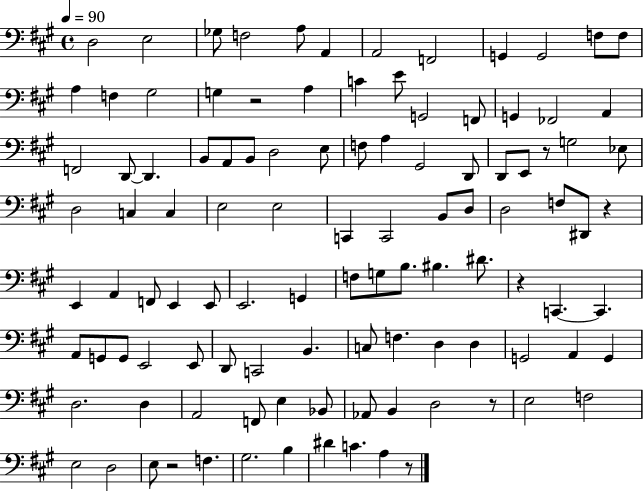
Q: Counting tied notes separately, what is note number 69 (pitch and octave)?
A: G2